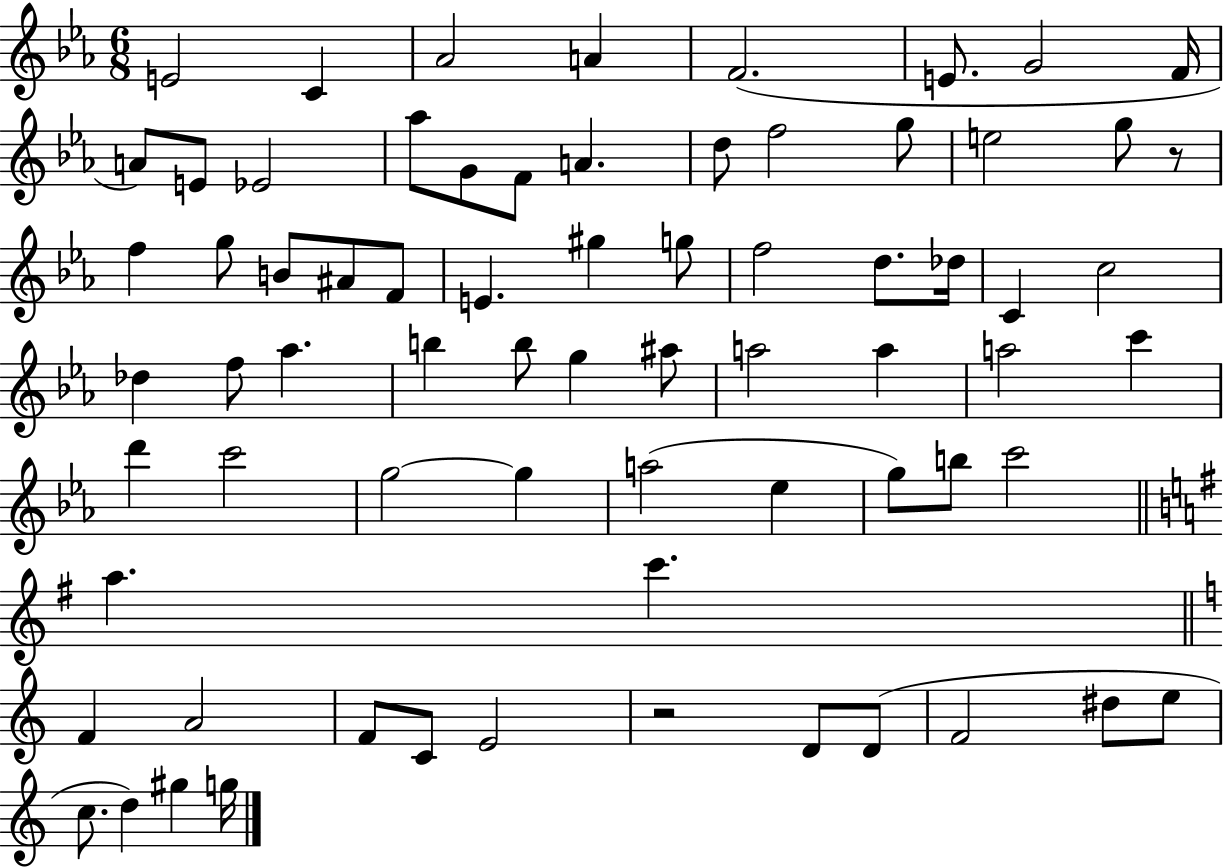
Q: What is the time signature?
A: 6/8